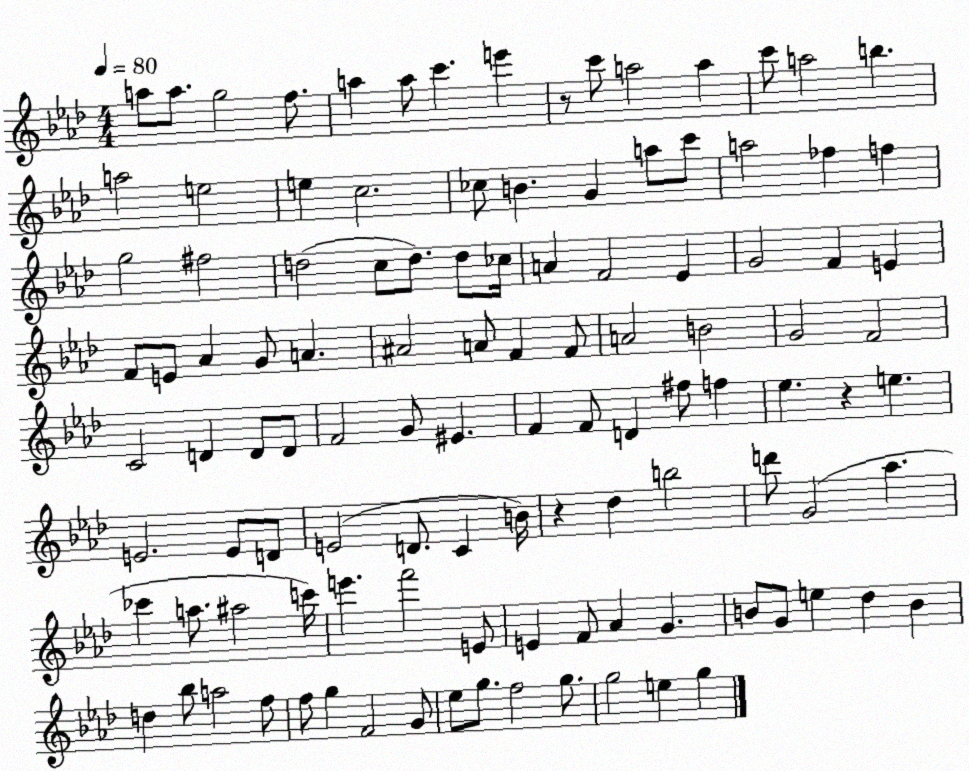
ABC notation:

X:1
T:
M:4/4
L:1/8
Q:1/4=80
K:Ab
=a =a3/2 g4 f3/2 | =a2 =a c'3 =e'2 | z c' =a4 =a2 | c' =a4 =b3 |
=a4 =e4 | =e2 c6 | _c =B3 G2 =a =c' | =a4 _f2 =f2 |
g4 ^f4 | (=d4 c =d3/2) =d _c/2 | =A2 F4 E2 | G4 F2 =E2 |
F =E A2 G =A3 | ^A4 =A F2 F | =A4 =B4 | G4 F4 |
C4 =D2 =D =D | F4 G ^E3 | F2 F =D2 ^f =f2 | e3 z2 =e3 |
=E6 =E =D | (=E4 =D3/2 C2 =B/2) | z2 d2 =b4 | =d' (G4 a3 |
_c'2 =a3/2 ^a4 =c'/2) | =e'3 f'4 =E | =E2 F A2 G3 | =B G =e2 d2 =B2 |
=d2 b =a4 f | f g2 F4 G | e g3/2 f4 g3/2 | g4 =e2 g2 |]